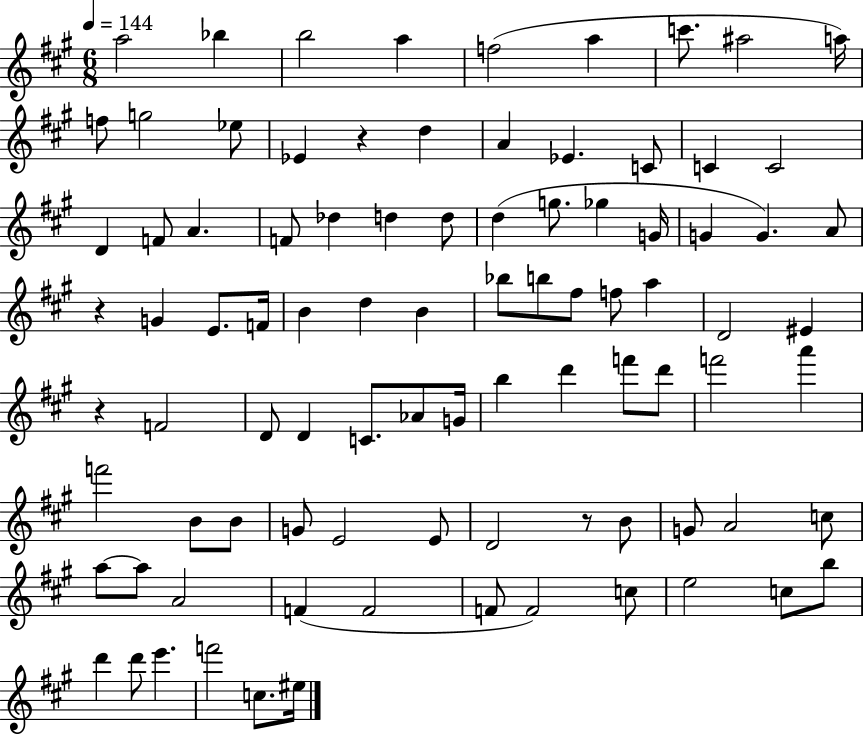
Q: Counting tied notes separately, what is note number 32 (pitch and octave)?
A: G4